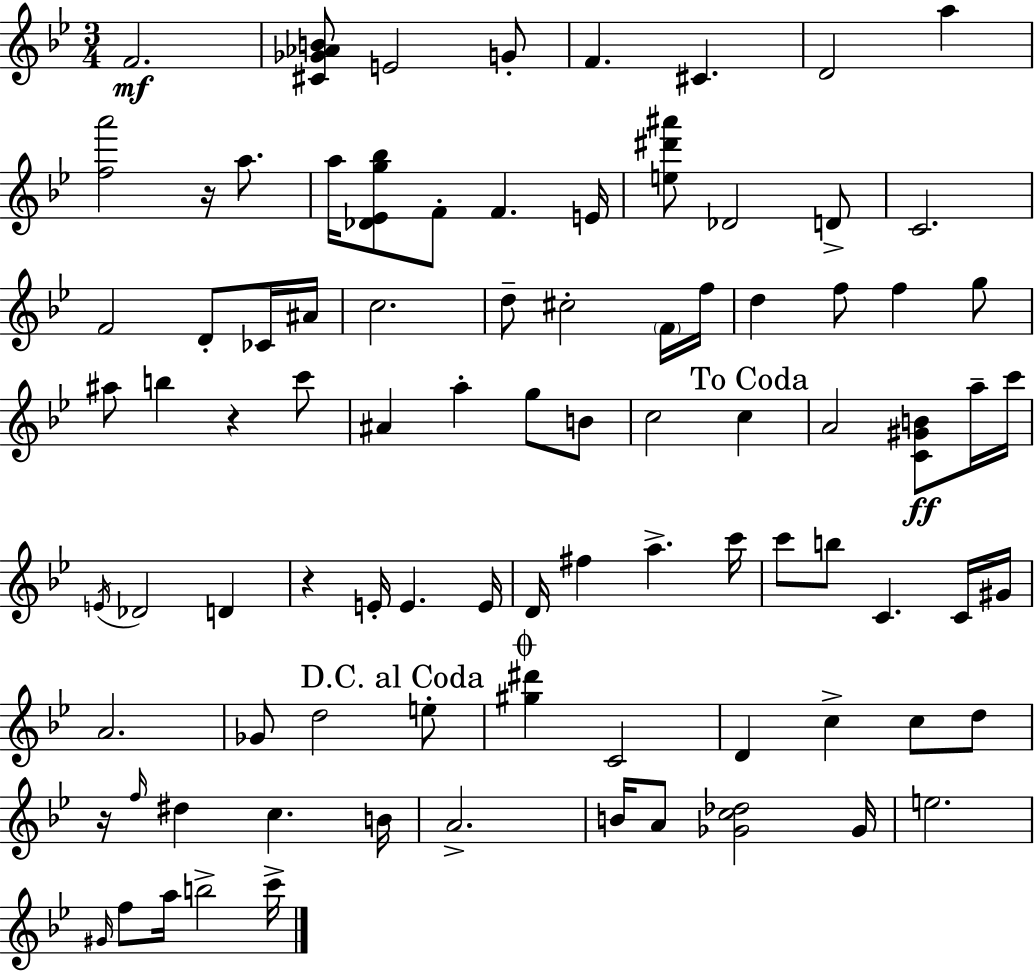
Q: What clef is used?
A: treble